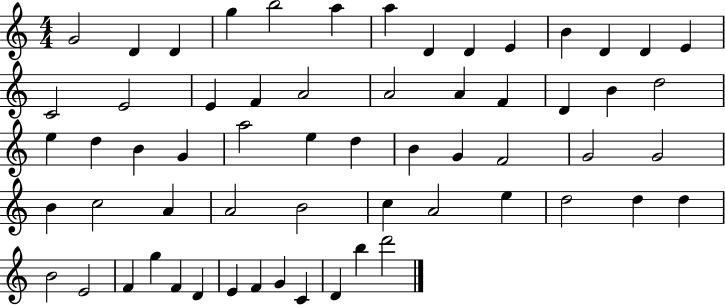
{
  \clef treble
  \numericTimeSignature
  \time 4/4
  \key c \major
  g'2 d'4 d'4 | g''4 b''2 a''4 | a''4 d'4 d'4 e'4 | b'4 d'4 d'4 e'4 | \break c'2 e'2 | e'4 f'4 a'2 | a'2 a'4 f'4 | d'4 b'4 d''2 | \break e''4 d''4 b'4 g'4 | a''2 e''4 d''4 | b'4 g'4 f'2 | g'2 g'2 | \break b'4 c''2 a'4 | a'2 b'2 | c''4 a'2 e''4 | d''2 d''4 d''4 | \break b'2 e'2 | f'4 g''4 f'4 d'4 | e'4 f'4 g'4 c'4 | d'4 b''4 d'''2 | \break \bar "|."
}